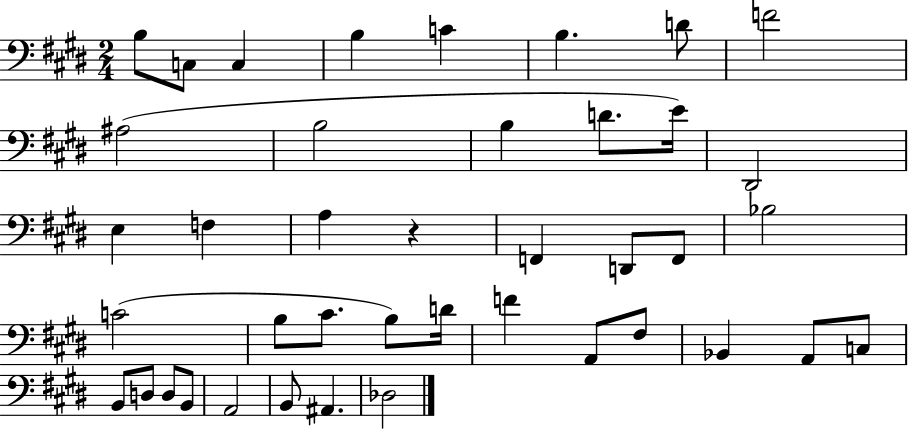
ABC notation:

X:1
T:
M:2/4
L:1/8
K:E clef=bass
B, =C, =C,2 | B,2 =C2 | B,3 =D | =F4 |
(^A,4 | B,4 | B,2 =D3/2 E/2) | D,,4 |
E,2 =F,2 | A,2 z2 | =F,,2 =D,, =F,, | _B,4 |
(=C4 | B, C3/2 B,) =D/2 | =F2 A,, ^F, | _B,,2 A,, =C, |
B,, =D, =D, B,, | A,,4 | B,, ^A,,3 | _D,4 |]